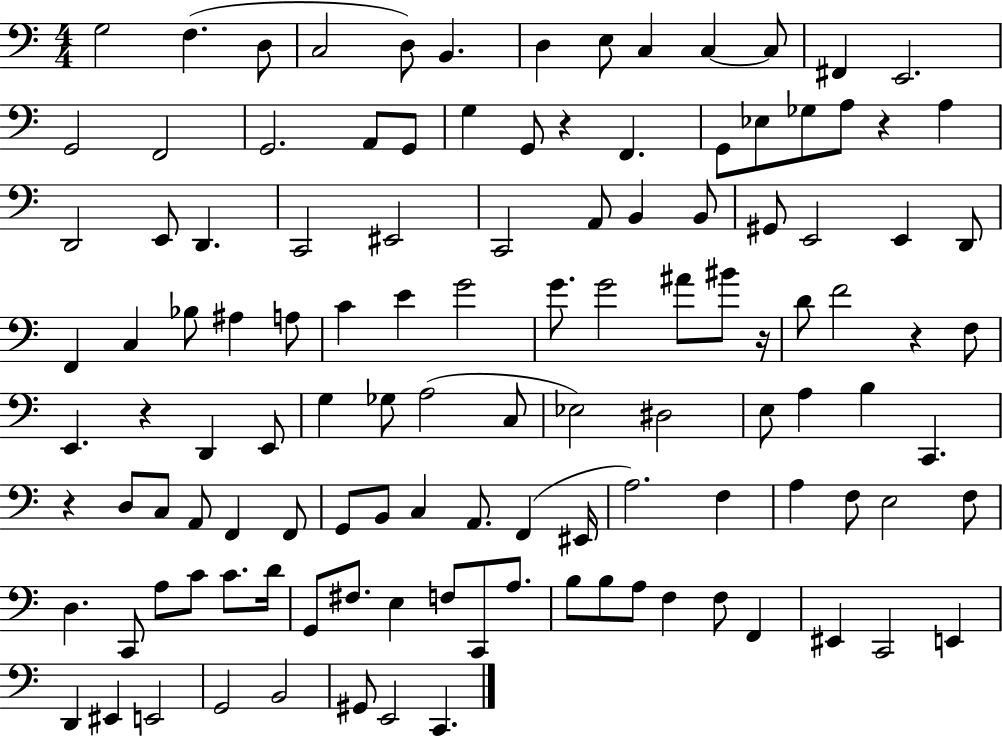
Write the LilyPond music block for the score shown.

{
  \clef bass
  \numericTimeSignature
  \time 4/4
  \key c \major
  g2 f4.( d8 | c2 d8) b,4. | d4 e8 c4 c4~ c8 | fis,4 e,2. | \break g,2 f,2 | g,2. a,8 g,8 | g4 g,8 r4 f,4. | g,8 ees8 ges8 a8 r4 a4 | \break d,2 e,8 d,4. | c,2 eis,2 | c,2 a,8 b,4 b,8 | gis,8 e,2 e,4 d,8 | \break f,4 c4 bes8 ais4 a8 | c'4 e'4 g'2 | g'8. g'2 ais'8 bis'8 r16 | d'8 f'2 r4 f8 | \break e,4. r4 d,4 e,8 | g4 ges8 a2( c8 | ees2) dis2 | e8 a4 b4 c,4. | \break r4 d8 c8 a,8 f,4 f,8 | g,8 b,8 c4 a,8. f,4( eis,16 | a2.) f4 | a4 f8 e2 f8 | \break d4. c,8 a8 c'8 c'8. d'16 | g,8 fis8. e4 f8 c,8 a8. | b8 b8 a8 f4 f8 f,4 | eis,4 c,2 e,4 | \break d,4 eis,4 e,2 | g,2 b,2 | gis,8 e,2 c,4. | \bar "|."
}